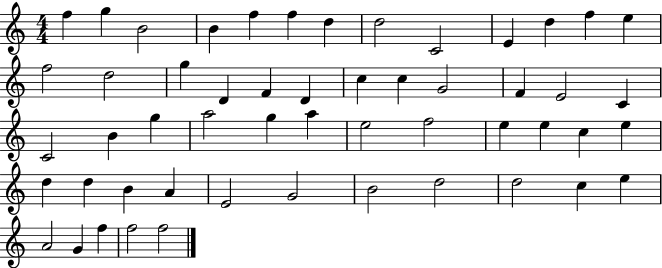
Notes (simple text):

F5/q G5/q B4/h B4/q F5/q F5/q D5/q D5/h C4/h E4/q D5/q F5/q E5/q F5/h D5/h G5/q D4/q F4/q D4/q C5/q C5/q G4/h F4/q E4/h C4/q C4/h B4/q G5/q A5/h G5/q A5/q E5/h F5/h E5/q E5/q C5/q E5/q D5/q D5/q B4/q A4/q E4/h G4/h B4/h D5/h D5/h C5/q E5/q A4/h G4/q F5/q F5/h F5/h